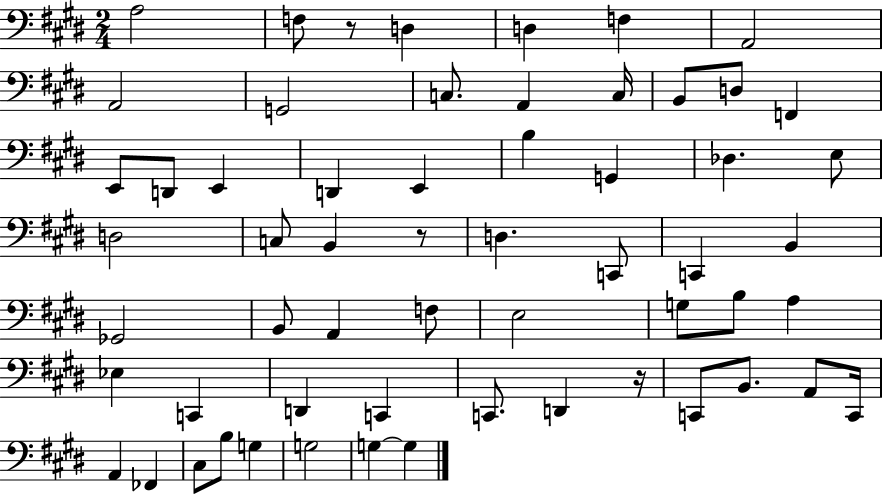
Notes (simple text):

A3/h F3/e R/e D3/q D3/q F3/q A2/h A2/h G2/h C3/e. A2/q C3/s B2/e D3/e F2/q E2/e D2/e E2/q D2/q E2/q B3/q G2/q Db3/q. E3/e D3/h C3/e B2/q R/e D3/q. C2/e C2/q B2/q Gb2/h B2/e A2/q F3/e E3/h G3/e B3/e A3/q Eb3/q C2/q D2/q C2/q C2/e. D2/q R/s C2/e B2/e. A2/e C2/s A2/q Fb2/q C#3/e B3/e G3/q G3/h G3/q G3/q